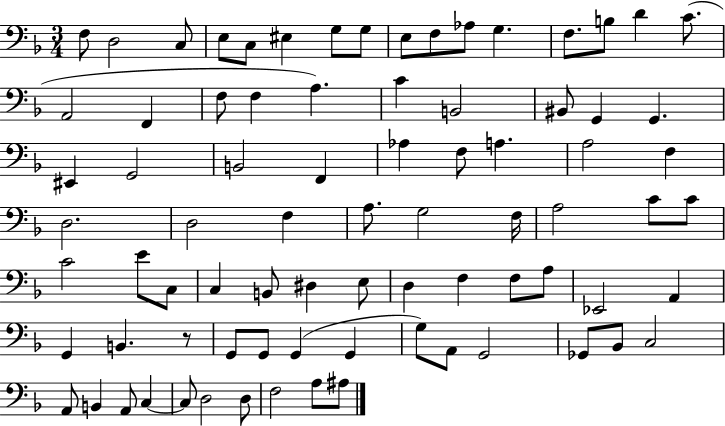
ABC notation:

X:1
T:
M:3/4
L:1/8
K:F clef=bass
F, D,4 C, | E, C, ^E,2 G, G, | E, F, _A, G,3 | F,3/2 =B, D2 (C3/2 |
A,,4 F,,2 | F, F,2 A,3) | C2 =B,,4 | ^B,, G,,2 G,,3 |
^E,,2 G,,4 | =B,,4 F,,2 | _A,2 F, =A,3 | A,4 F,2 |
D,6 | D,4 F,2 | A,3/2 G,4 F,/2 | A,4 C C |
C4 E C, | C,2 =B,, ^D,2 E, | D,2 F,2 F, A, | _E,,4 A,,2 |
G,,2 =B,,3 z | G,, G,, (G,,2 G,,2 | G,) A,, G,,4 | _G,, B,, C,4 |
A,, =B,,2 A,, C,2- | C, D,4 D, | F,4 A, ^A, |]